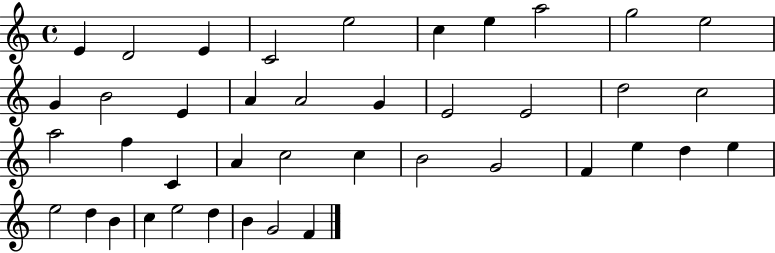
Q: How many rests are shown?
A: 0